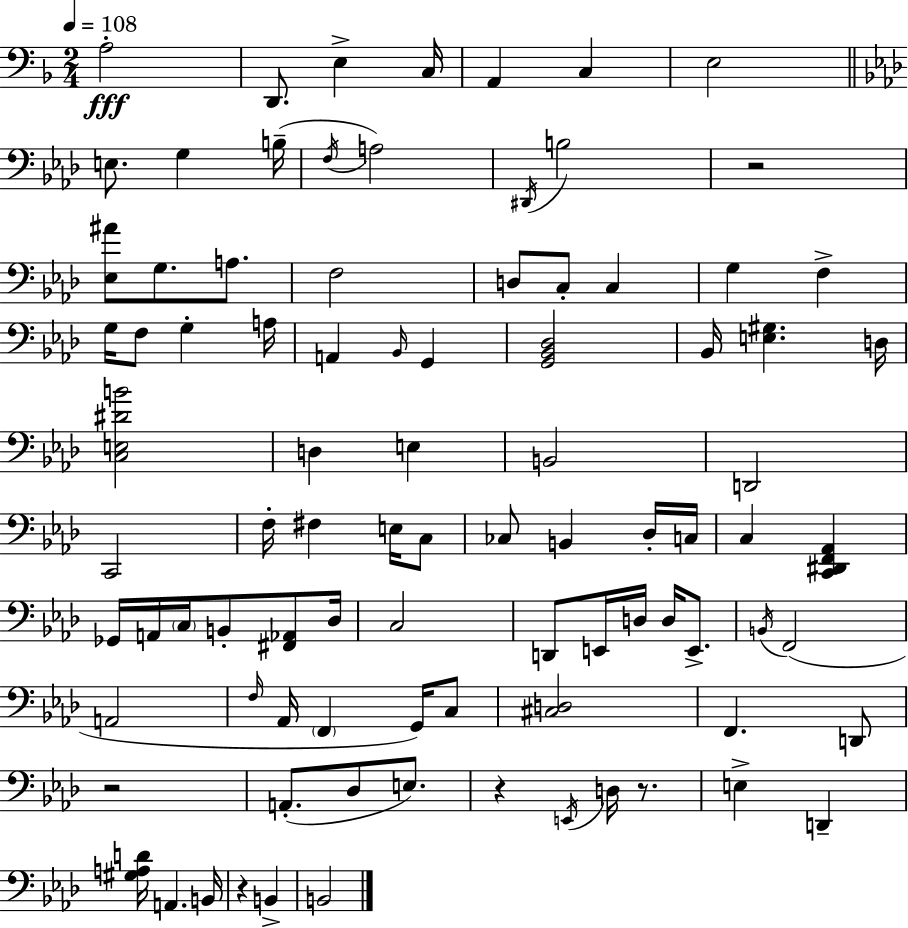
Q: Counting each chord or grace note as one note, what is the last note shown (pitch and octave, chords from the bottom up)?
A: B2